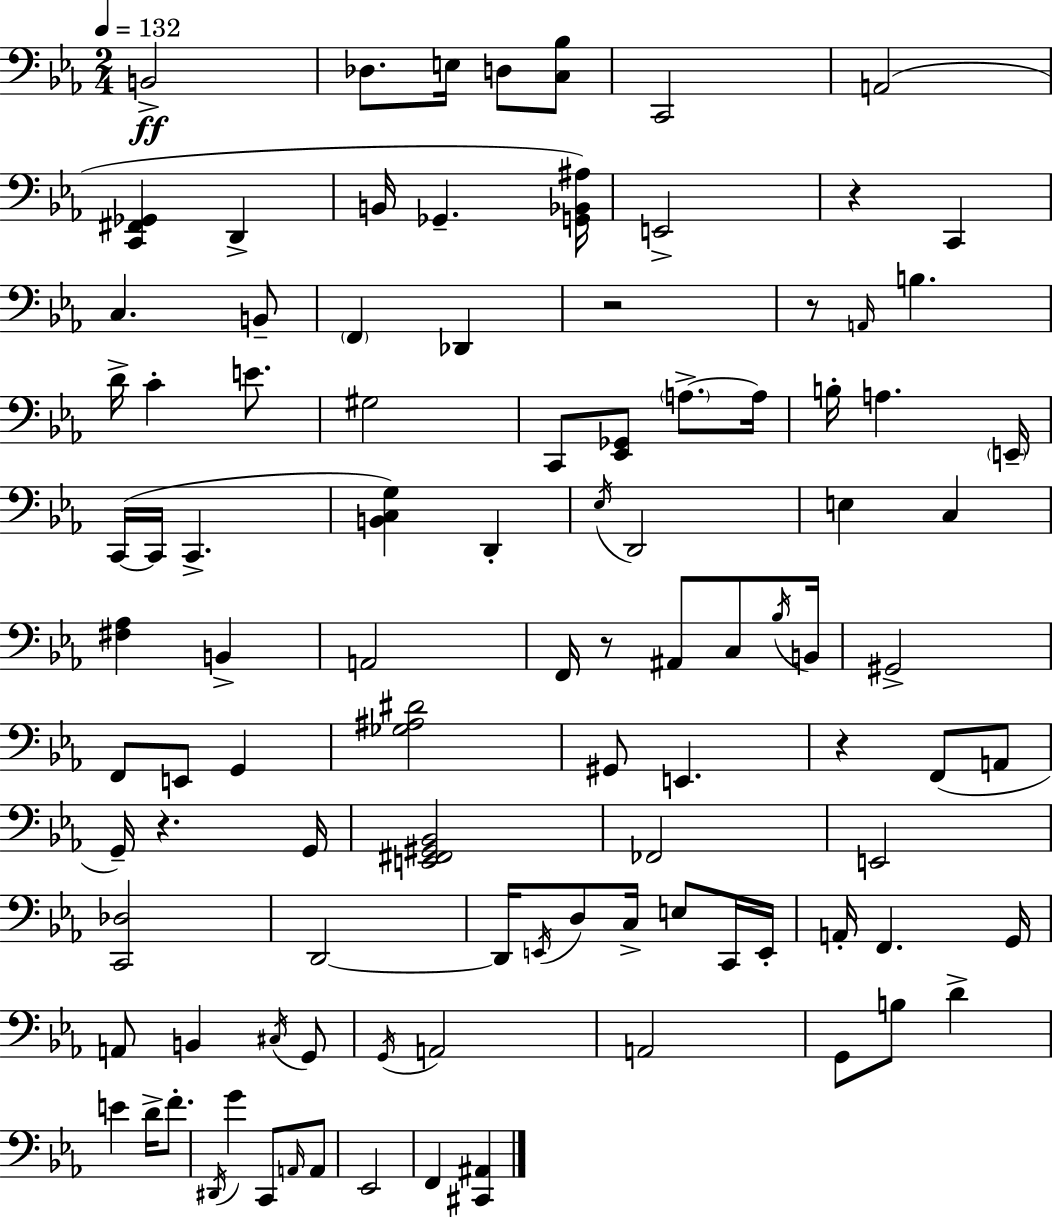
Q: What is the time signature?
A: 2/4